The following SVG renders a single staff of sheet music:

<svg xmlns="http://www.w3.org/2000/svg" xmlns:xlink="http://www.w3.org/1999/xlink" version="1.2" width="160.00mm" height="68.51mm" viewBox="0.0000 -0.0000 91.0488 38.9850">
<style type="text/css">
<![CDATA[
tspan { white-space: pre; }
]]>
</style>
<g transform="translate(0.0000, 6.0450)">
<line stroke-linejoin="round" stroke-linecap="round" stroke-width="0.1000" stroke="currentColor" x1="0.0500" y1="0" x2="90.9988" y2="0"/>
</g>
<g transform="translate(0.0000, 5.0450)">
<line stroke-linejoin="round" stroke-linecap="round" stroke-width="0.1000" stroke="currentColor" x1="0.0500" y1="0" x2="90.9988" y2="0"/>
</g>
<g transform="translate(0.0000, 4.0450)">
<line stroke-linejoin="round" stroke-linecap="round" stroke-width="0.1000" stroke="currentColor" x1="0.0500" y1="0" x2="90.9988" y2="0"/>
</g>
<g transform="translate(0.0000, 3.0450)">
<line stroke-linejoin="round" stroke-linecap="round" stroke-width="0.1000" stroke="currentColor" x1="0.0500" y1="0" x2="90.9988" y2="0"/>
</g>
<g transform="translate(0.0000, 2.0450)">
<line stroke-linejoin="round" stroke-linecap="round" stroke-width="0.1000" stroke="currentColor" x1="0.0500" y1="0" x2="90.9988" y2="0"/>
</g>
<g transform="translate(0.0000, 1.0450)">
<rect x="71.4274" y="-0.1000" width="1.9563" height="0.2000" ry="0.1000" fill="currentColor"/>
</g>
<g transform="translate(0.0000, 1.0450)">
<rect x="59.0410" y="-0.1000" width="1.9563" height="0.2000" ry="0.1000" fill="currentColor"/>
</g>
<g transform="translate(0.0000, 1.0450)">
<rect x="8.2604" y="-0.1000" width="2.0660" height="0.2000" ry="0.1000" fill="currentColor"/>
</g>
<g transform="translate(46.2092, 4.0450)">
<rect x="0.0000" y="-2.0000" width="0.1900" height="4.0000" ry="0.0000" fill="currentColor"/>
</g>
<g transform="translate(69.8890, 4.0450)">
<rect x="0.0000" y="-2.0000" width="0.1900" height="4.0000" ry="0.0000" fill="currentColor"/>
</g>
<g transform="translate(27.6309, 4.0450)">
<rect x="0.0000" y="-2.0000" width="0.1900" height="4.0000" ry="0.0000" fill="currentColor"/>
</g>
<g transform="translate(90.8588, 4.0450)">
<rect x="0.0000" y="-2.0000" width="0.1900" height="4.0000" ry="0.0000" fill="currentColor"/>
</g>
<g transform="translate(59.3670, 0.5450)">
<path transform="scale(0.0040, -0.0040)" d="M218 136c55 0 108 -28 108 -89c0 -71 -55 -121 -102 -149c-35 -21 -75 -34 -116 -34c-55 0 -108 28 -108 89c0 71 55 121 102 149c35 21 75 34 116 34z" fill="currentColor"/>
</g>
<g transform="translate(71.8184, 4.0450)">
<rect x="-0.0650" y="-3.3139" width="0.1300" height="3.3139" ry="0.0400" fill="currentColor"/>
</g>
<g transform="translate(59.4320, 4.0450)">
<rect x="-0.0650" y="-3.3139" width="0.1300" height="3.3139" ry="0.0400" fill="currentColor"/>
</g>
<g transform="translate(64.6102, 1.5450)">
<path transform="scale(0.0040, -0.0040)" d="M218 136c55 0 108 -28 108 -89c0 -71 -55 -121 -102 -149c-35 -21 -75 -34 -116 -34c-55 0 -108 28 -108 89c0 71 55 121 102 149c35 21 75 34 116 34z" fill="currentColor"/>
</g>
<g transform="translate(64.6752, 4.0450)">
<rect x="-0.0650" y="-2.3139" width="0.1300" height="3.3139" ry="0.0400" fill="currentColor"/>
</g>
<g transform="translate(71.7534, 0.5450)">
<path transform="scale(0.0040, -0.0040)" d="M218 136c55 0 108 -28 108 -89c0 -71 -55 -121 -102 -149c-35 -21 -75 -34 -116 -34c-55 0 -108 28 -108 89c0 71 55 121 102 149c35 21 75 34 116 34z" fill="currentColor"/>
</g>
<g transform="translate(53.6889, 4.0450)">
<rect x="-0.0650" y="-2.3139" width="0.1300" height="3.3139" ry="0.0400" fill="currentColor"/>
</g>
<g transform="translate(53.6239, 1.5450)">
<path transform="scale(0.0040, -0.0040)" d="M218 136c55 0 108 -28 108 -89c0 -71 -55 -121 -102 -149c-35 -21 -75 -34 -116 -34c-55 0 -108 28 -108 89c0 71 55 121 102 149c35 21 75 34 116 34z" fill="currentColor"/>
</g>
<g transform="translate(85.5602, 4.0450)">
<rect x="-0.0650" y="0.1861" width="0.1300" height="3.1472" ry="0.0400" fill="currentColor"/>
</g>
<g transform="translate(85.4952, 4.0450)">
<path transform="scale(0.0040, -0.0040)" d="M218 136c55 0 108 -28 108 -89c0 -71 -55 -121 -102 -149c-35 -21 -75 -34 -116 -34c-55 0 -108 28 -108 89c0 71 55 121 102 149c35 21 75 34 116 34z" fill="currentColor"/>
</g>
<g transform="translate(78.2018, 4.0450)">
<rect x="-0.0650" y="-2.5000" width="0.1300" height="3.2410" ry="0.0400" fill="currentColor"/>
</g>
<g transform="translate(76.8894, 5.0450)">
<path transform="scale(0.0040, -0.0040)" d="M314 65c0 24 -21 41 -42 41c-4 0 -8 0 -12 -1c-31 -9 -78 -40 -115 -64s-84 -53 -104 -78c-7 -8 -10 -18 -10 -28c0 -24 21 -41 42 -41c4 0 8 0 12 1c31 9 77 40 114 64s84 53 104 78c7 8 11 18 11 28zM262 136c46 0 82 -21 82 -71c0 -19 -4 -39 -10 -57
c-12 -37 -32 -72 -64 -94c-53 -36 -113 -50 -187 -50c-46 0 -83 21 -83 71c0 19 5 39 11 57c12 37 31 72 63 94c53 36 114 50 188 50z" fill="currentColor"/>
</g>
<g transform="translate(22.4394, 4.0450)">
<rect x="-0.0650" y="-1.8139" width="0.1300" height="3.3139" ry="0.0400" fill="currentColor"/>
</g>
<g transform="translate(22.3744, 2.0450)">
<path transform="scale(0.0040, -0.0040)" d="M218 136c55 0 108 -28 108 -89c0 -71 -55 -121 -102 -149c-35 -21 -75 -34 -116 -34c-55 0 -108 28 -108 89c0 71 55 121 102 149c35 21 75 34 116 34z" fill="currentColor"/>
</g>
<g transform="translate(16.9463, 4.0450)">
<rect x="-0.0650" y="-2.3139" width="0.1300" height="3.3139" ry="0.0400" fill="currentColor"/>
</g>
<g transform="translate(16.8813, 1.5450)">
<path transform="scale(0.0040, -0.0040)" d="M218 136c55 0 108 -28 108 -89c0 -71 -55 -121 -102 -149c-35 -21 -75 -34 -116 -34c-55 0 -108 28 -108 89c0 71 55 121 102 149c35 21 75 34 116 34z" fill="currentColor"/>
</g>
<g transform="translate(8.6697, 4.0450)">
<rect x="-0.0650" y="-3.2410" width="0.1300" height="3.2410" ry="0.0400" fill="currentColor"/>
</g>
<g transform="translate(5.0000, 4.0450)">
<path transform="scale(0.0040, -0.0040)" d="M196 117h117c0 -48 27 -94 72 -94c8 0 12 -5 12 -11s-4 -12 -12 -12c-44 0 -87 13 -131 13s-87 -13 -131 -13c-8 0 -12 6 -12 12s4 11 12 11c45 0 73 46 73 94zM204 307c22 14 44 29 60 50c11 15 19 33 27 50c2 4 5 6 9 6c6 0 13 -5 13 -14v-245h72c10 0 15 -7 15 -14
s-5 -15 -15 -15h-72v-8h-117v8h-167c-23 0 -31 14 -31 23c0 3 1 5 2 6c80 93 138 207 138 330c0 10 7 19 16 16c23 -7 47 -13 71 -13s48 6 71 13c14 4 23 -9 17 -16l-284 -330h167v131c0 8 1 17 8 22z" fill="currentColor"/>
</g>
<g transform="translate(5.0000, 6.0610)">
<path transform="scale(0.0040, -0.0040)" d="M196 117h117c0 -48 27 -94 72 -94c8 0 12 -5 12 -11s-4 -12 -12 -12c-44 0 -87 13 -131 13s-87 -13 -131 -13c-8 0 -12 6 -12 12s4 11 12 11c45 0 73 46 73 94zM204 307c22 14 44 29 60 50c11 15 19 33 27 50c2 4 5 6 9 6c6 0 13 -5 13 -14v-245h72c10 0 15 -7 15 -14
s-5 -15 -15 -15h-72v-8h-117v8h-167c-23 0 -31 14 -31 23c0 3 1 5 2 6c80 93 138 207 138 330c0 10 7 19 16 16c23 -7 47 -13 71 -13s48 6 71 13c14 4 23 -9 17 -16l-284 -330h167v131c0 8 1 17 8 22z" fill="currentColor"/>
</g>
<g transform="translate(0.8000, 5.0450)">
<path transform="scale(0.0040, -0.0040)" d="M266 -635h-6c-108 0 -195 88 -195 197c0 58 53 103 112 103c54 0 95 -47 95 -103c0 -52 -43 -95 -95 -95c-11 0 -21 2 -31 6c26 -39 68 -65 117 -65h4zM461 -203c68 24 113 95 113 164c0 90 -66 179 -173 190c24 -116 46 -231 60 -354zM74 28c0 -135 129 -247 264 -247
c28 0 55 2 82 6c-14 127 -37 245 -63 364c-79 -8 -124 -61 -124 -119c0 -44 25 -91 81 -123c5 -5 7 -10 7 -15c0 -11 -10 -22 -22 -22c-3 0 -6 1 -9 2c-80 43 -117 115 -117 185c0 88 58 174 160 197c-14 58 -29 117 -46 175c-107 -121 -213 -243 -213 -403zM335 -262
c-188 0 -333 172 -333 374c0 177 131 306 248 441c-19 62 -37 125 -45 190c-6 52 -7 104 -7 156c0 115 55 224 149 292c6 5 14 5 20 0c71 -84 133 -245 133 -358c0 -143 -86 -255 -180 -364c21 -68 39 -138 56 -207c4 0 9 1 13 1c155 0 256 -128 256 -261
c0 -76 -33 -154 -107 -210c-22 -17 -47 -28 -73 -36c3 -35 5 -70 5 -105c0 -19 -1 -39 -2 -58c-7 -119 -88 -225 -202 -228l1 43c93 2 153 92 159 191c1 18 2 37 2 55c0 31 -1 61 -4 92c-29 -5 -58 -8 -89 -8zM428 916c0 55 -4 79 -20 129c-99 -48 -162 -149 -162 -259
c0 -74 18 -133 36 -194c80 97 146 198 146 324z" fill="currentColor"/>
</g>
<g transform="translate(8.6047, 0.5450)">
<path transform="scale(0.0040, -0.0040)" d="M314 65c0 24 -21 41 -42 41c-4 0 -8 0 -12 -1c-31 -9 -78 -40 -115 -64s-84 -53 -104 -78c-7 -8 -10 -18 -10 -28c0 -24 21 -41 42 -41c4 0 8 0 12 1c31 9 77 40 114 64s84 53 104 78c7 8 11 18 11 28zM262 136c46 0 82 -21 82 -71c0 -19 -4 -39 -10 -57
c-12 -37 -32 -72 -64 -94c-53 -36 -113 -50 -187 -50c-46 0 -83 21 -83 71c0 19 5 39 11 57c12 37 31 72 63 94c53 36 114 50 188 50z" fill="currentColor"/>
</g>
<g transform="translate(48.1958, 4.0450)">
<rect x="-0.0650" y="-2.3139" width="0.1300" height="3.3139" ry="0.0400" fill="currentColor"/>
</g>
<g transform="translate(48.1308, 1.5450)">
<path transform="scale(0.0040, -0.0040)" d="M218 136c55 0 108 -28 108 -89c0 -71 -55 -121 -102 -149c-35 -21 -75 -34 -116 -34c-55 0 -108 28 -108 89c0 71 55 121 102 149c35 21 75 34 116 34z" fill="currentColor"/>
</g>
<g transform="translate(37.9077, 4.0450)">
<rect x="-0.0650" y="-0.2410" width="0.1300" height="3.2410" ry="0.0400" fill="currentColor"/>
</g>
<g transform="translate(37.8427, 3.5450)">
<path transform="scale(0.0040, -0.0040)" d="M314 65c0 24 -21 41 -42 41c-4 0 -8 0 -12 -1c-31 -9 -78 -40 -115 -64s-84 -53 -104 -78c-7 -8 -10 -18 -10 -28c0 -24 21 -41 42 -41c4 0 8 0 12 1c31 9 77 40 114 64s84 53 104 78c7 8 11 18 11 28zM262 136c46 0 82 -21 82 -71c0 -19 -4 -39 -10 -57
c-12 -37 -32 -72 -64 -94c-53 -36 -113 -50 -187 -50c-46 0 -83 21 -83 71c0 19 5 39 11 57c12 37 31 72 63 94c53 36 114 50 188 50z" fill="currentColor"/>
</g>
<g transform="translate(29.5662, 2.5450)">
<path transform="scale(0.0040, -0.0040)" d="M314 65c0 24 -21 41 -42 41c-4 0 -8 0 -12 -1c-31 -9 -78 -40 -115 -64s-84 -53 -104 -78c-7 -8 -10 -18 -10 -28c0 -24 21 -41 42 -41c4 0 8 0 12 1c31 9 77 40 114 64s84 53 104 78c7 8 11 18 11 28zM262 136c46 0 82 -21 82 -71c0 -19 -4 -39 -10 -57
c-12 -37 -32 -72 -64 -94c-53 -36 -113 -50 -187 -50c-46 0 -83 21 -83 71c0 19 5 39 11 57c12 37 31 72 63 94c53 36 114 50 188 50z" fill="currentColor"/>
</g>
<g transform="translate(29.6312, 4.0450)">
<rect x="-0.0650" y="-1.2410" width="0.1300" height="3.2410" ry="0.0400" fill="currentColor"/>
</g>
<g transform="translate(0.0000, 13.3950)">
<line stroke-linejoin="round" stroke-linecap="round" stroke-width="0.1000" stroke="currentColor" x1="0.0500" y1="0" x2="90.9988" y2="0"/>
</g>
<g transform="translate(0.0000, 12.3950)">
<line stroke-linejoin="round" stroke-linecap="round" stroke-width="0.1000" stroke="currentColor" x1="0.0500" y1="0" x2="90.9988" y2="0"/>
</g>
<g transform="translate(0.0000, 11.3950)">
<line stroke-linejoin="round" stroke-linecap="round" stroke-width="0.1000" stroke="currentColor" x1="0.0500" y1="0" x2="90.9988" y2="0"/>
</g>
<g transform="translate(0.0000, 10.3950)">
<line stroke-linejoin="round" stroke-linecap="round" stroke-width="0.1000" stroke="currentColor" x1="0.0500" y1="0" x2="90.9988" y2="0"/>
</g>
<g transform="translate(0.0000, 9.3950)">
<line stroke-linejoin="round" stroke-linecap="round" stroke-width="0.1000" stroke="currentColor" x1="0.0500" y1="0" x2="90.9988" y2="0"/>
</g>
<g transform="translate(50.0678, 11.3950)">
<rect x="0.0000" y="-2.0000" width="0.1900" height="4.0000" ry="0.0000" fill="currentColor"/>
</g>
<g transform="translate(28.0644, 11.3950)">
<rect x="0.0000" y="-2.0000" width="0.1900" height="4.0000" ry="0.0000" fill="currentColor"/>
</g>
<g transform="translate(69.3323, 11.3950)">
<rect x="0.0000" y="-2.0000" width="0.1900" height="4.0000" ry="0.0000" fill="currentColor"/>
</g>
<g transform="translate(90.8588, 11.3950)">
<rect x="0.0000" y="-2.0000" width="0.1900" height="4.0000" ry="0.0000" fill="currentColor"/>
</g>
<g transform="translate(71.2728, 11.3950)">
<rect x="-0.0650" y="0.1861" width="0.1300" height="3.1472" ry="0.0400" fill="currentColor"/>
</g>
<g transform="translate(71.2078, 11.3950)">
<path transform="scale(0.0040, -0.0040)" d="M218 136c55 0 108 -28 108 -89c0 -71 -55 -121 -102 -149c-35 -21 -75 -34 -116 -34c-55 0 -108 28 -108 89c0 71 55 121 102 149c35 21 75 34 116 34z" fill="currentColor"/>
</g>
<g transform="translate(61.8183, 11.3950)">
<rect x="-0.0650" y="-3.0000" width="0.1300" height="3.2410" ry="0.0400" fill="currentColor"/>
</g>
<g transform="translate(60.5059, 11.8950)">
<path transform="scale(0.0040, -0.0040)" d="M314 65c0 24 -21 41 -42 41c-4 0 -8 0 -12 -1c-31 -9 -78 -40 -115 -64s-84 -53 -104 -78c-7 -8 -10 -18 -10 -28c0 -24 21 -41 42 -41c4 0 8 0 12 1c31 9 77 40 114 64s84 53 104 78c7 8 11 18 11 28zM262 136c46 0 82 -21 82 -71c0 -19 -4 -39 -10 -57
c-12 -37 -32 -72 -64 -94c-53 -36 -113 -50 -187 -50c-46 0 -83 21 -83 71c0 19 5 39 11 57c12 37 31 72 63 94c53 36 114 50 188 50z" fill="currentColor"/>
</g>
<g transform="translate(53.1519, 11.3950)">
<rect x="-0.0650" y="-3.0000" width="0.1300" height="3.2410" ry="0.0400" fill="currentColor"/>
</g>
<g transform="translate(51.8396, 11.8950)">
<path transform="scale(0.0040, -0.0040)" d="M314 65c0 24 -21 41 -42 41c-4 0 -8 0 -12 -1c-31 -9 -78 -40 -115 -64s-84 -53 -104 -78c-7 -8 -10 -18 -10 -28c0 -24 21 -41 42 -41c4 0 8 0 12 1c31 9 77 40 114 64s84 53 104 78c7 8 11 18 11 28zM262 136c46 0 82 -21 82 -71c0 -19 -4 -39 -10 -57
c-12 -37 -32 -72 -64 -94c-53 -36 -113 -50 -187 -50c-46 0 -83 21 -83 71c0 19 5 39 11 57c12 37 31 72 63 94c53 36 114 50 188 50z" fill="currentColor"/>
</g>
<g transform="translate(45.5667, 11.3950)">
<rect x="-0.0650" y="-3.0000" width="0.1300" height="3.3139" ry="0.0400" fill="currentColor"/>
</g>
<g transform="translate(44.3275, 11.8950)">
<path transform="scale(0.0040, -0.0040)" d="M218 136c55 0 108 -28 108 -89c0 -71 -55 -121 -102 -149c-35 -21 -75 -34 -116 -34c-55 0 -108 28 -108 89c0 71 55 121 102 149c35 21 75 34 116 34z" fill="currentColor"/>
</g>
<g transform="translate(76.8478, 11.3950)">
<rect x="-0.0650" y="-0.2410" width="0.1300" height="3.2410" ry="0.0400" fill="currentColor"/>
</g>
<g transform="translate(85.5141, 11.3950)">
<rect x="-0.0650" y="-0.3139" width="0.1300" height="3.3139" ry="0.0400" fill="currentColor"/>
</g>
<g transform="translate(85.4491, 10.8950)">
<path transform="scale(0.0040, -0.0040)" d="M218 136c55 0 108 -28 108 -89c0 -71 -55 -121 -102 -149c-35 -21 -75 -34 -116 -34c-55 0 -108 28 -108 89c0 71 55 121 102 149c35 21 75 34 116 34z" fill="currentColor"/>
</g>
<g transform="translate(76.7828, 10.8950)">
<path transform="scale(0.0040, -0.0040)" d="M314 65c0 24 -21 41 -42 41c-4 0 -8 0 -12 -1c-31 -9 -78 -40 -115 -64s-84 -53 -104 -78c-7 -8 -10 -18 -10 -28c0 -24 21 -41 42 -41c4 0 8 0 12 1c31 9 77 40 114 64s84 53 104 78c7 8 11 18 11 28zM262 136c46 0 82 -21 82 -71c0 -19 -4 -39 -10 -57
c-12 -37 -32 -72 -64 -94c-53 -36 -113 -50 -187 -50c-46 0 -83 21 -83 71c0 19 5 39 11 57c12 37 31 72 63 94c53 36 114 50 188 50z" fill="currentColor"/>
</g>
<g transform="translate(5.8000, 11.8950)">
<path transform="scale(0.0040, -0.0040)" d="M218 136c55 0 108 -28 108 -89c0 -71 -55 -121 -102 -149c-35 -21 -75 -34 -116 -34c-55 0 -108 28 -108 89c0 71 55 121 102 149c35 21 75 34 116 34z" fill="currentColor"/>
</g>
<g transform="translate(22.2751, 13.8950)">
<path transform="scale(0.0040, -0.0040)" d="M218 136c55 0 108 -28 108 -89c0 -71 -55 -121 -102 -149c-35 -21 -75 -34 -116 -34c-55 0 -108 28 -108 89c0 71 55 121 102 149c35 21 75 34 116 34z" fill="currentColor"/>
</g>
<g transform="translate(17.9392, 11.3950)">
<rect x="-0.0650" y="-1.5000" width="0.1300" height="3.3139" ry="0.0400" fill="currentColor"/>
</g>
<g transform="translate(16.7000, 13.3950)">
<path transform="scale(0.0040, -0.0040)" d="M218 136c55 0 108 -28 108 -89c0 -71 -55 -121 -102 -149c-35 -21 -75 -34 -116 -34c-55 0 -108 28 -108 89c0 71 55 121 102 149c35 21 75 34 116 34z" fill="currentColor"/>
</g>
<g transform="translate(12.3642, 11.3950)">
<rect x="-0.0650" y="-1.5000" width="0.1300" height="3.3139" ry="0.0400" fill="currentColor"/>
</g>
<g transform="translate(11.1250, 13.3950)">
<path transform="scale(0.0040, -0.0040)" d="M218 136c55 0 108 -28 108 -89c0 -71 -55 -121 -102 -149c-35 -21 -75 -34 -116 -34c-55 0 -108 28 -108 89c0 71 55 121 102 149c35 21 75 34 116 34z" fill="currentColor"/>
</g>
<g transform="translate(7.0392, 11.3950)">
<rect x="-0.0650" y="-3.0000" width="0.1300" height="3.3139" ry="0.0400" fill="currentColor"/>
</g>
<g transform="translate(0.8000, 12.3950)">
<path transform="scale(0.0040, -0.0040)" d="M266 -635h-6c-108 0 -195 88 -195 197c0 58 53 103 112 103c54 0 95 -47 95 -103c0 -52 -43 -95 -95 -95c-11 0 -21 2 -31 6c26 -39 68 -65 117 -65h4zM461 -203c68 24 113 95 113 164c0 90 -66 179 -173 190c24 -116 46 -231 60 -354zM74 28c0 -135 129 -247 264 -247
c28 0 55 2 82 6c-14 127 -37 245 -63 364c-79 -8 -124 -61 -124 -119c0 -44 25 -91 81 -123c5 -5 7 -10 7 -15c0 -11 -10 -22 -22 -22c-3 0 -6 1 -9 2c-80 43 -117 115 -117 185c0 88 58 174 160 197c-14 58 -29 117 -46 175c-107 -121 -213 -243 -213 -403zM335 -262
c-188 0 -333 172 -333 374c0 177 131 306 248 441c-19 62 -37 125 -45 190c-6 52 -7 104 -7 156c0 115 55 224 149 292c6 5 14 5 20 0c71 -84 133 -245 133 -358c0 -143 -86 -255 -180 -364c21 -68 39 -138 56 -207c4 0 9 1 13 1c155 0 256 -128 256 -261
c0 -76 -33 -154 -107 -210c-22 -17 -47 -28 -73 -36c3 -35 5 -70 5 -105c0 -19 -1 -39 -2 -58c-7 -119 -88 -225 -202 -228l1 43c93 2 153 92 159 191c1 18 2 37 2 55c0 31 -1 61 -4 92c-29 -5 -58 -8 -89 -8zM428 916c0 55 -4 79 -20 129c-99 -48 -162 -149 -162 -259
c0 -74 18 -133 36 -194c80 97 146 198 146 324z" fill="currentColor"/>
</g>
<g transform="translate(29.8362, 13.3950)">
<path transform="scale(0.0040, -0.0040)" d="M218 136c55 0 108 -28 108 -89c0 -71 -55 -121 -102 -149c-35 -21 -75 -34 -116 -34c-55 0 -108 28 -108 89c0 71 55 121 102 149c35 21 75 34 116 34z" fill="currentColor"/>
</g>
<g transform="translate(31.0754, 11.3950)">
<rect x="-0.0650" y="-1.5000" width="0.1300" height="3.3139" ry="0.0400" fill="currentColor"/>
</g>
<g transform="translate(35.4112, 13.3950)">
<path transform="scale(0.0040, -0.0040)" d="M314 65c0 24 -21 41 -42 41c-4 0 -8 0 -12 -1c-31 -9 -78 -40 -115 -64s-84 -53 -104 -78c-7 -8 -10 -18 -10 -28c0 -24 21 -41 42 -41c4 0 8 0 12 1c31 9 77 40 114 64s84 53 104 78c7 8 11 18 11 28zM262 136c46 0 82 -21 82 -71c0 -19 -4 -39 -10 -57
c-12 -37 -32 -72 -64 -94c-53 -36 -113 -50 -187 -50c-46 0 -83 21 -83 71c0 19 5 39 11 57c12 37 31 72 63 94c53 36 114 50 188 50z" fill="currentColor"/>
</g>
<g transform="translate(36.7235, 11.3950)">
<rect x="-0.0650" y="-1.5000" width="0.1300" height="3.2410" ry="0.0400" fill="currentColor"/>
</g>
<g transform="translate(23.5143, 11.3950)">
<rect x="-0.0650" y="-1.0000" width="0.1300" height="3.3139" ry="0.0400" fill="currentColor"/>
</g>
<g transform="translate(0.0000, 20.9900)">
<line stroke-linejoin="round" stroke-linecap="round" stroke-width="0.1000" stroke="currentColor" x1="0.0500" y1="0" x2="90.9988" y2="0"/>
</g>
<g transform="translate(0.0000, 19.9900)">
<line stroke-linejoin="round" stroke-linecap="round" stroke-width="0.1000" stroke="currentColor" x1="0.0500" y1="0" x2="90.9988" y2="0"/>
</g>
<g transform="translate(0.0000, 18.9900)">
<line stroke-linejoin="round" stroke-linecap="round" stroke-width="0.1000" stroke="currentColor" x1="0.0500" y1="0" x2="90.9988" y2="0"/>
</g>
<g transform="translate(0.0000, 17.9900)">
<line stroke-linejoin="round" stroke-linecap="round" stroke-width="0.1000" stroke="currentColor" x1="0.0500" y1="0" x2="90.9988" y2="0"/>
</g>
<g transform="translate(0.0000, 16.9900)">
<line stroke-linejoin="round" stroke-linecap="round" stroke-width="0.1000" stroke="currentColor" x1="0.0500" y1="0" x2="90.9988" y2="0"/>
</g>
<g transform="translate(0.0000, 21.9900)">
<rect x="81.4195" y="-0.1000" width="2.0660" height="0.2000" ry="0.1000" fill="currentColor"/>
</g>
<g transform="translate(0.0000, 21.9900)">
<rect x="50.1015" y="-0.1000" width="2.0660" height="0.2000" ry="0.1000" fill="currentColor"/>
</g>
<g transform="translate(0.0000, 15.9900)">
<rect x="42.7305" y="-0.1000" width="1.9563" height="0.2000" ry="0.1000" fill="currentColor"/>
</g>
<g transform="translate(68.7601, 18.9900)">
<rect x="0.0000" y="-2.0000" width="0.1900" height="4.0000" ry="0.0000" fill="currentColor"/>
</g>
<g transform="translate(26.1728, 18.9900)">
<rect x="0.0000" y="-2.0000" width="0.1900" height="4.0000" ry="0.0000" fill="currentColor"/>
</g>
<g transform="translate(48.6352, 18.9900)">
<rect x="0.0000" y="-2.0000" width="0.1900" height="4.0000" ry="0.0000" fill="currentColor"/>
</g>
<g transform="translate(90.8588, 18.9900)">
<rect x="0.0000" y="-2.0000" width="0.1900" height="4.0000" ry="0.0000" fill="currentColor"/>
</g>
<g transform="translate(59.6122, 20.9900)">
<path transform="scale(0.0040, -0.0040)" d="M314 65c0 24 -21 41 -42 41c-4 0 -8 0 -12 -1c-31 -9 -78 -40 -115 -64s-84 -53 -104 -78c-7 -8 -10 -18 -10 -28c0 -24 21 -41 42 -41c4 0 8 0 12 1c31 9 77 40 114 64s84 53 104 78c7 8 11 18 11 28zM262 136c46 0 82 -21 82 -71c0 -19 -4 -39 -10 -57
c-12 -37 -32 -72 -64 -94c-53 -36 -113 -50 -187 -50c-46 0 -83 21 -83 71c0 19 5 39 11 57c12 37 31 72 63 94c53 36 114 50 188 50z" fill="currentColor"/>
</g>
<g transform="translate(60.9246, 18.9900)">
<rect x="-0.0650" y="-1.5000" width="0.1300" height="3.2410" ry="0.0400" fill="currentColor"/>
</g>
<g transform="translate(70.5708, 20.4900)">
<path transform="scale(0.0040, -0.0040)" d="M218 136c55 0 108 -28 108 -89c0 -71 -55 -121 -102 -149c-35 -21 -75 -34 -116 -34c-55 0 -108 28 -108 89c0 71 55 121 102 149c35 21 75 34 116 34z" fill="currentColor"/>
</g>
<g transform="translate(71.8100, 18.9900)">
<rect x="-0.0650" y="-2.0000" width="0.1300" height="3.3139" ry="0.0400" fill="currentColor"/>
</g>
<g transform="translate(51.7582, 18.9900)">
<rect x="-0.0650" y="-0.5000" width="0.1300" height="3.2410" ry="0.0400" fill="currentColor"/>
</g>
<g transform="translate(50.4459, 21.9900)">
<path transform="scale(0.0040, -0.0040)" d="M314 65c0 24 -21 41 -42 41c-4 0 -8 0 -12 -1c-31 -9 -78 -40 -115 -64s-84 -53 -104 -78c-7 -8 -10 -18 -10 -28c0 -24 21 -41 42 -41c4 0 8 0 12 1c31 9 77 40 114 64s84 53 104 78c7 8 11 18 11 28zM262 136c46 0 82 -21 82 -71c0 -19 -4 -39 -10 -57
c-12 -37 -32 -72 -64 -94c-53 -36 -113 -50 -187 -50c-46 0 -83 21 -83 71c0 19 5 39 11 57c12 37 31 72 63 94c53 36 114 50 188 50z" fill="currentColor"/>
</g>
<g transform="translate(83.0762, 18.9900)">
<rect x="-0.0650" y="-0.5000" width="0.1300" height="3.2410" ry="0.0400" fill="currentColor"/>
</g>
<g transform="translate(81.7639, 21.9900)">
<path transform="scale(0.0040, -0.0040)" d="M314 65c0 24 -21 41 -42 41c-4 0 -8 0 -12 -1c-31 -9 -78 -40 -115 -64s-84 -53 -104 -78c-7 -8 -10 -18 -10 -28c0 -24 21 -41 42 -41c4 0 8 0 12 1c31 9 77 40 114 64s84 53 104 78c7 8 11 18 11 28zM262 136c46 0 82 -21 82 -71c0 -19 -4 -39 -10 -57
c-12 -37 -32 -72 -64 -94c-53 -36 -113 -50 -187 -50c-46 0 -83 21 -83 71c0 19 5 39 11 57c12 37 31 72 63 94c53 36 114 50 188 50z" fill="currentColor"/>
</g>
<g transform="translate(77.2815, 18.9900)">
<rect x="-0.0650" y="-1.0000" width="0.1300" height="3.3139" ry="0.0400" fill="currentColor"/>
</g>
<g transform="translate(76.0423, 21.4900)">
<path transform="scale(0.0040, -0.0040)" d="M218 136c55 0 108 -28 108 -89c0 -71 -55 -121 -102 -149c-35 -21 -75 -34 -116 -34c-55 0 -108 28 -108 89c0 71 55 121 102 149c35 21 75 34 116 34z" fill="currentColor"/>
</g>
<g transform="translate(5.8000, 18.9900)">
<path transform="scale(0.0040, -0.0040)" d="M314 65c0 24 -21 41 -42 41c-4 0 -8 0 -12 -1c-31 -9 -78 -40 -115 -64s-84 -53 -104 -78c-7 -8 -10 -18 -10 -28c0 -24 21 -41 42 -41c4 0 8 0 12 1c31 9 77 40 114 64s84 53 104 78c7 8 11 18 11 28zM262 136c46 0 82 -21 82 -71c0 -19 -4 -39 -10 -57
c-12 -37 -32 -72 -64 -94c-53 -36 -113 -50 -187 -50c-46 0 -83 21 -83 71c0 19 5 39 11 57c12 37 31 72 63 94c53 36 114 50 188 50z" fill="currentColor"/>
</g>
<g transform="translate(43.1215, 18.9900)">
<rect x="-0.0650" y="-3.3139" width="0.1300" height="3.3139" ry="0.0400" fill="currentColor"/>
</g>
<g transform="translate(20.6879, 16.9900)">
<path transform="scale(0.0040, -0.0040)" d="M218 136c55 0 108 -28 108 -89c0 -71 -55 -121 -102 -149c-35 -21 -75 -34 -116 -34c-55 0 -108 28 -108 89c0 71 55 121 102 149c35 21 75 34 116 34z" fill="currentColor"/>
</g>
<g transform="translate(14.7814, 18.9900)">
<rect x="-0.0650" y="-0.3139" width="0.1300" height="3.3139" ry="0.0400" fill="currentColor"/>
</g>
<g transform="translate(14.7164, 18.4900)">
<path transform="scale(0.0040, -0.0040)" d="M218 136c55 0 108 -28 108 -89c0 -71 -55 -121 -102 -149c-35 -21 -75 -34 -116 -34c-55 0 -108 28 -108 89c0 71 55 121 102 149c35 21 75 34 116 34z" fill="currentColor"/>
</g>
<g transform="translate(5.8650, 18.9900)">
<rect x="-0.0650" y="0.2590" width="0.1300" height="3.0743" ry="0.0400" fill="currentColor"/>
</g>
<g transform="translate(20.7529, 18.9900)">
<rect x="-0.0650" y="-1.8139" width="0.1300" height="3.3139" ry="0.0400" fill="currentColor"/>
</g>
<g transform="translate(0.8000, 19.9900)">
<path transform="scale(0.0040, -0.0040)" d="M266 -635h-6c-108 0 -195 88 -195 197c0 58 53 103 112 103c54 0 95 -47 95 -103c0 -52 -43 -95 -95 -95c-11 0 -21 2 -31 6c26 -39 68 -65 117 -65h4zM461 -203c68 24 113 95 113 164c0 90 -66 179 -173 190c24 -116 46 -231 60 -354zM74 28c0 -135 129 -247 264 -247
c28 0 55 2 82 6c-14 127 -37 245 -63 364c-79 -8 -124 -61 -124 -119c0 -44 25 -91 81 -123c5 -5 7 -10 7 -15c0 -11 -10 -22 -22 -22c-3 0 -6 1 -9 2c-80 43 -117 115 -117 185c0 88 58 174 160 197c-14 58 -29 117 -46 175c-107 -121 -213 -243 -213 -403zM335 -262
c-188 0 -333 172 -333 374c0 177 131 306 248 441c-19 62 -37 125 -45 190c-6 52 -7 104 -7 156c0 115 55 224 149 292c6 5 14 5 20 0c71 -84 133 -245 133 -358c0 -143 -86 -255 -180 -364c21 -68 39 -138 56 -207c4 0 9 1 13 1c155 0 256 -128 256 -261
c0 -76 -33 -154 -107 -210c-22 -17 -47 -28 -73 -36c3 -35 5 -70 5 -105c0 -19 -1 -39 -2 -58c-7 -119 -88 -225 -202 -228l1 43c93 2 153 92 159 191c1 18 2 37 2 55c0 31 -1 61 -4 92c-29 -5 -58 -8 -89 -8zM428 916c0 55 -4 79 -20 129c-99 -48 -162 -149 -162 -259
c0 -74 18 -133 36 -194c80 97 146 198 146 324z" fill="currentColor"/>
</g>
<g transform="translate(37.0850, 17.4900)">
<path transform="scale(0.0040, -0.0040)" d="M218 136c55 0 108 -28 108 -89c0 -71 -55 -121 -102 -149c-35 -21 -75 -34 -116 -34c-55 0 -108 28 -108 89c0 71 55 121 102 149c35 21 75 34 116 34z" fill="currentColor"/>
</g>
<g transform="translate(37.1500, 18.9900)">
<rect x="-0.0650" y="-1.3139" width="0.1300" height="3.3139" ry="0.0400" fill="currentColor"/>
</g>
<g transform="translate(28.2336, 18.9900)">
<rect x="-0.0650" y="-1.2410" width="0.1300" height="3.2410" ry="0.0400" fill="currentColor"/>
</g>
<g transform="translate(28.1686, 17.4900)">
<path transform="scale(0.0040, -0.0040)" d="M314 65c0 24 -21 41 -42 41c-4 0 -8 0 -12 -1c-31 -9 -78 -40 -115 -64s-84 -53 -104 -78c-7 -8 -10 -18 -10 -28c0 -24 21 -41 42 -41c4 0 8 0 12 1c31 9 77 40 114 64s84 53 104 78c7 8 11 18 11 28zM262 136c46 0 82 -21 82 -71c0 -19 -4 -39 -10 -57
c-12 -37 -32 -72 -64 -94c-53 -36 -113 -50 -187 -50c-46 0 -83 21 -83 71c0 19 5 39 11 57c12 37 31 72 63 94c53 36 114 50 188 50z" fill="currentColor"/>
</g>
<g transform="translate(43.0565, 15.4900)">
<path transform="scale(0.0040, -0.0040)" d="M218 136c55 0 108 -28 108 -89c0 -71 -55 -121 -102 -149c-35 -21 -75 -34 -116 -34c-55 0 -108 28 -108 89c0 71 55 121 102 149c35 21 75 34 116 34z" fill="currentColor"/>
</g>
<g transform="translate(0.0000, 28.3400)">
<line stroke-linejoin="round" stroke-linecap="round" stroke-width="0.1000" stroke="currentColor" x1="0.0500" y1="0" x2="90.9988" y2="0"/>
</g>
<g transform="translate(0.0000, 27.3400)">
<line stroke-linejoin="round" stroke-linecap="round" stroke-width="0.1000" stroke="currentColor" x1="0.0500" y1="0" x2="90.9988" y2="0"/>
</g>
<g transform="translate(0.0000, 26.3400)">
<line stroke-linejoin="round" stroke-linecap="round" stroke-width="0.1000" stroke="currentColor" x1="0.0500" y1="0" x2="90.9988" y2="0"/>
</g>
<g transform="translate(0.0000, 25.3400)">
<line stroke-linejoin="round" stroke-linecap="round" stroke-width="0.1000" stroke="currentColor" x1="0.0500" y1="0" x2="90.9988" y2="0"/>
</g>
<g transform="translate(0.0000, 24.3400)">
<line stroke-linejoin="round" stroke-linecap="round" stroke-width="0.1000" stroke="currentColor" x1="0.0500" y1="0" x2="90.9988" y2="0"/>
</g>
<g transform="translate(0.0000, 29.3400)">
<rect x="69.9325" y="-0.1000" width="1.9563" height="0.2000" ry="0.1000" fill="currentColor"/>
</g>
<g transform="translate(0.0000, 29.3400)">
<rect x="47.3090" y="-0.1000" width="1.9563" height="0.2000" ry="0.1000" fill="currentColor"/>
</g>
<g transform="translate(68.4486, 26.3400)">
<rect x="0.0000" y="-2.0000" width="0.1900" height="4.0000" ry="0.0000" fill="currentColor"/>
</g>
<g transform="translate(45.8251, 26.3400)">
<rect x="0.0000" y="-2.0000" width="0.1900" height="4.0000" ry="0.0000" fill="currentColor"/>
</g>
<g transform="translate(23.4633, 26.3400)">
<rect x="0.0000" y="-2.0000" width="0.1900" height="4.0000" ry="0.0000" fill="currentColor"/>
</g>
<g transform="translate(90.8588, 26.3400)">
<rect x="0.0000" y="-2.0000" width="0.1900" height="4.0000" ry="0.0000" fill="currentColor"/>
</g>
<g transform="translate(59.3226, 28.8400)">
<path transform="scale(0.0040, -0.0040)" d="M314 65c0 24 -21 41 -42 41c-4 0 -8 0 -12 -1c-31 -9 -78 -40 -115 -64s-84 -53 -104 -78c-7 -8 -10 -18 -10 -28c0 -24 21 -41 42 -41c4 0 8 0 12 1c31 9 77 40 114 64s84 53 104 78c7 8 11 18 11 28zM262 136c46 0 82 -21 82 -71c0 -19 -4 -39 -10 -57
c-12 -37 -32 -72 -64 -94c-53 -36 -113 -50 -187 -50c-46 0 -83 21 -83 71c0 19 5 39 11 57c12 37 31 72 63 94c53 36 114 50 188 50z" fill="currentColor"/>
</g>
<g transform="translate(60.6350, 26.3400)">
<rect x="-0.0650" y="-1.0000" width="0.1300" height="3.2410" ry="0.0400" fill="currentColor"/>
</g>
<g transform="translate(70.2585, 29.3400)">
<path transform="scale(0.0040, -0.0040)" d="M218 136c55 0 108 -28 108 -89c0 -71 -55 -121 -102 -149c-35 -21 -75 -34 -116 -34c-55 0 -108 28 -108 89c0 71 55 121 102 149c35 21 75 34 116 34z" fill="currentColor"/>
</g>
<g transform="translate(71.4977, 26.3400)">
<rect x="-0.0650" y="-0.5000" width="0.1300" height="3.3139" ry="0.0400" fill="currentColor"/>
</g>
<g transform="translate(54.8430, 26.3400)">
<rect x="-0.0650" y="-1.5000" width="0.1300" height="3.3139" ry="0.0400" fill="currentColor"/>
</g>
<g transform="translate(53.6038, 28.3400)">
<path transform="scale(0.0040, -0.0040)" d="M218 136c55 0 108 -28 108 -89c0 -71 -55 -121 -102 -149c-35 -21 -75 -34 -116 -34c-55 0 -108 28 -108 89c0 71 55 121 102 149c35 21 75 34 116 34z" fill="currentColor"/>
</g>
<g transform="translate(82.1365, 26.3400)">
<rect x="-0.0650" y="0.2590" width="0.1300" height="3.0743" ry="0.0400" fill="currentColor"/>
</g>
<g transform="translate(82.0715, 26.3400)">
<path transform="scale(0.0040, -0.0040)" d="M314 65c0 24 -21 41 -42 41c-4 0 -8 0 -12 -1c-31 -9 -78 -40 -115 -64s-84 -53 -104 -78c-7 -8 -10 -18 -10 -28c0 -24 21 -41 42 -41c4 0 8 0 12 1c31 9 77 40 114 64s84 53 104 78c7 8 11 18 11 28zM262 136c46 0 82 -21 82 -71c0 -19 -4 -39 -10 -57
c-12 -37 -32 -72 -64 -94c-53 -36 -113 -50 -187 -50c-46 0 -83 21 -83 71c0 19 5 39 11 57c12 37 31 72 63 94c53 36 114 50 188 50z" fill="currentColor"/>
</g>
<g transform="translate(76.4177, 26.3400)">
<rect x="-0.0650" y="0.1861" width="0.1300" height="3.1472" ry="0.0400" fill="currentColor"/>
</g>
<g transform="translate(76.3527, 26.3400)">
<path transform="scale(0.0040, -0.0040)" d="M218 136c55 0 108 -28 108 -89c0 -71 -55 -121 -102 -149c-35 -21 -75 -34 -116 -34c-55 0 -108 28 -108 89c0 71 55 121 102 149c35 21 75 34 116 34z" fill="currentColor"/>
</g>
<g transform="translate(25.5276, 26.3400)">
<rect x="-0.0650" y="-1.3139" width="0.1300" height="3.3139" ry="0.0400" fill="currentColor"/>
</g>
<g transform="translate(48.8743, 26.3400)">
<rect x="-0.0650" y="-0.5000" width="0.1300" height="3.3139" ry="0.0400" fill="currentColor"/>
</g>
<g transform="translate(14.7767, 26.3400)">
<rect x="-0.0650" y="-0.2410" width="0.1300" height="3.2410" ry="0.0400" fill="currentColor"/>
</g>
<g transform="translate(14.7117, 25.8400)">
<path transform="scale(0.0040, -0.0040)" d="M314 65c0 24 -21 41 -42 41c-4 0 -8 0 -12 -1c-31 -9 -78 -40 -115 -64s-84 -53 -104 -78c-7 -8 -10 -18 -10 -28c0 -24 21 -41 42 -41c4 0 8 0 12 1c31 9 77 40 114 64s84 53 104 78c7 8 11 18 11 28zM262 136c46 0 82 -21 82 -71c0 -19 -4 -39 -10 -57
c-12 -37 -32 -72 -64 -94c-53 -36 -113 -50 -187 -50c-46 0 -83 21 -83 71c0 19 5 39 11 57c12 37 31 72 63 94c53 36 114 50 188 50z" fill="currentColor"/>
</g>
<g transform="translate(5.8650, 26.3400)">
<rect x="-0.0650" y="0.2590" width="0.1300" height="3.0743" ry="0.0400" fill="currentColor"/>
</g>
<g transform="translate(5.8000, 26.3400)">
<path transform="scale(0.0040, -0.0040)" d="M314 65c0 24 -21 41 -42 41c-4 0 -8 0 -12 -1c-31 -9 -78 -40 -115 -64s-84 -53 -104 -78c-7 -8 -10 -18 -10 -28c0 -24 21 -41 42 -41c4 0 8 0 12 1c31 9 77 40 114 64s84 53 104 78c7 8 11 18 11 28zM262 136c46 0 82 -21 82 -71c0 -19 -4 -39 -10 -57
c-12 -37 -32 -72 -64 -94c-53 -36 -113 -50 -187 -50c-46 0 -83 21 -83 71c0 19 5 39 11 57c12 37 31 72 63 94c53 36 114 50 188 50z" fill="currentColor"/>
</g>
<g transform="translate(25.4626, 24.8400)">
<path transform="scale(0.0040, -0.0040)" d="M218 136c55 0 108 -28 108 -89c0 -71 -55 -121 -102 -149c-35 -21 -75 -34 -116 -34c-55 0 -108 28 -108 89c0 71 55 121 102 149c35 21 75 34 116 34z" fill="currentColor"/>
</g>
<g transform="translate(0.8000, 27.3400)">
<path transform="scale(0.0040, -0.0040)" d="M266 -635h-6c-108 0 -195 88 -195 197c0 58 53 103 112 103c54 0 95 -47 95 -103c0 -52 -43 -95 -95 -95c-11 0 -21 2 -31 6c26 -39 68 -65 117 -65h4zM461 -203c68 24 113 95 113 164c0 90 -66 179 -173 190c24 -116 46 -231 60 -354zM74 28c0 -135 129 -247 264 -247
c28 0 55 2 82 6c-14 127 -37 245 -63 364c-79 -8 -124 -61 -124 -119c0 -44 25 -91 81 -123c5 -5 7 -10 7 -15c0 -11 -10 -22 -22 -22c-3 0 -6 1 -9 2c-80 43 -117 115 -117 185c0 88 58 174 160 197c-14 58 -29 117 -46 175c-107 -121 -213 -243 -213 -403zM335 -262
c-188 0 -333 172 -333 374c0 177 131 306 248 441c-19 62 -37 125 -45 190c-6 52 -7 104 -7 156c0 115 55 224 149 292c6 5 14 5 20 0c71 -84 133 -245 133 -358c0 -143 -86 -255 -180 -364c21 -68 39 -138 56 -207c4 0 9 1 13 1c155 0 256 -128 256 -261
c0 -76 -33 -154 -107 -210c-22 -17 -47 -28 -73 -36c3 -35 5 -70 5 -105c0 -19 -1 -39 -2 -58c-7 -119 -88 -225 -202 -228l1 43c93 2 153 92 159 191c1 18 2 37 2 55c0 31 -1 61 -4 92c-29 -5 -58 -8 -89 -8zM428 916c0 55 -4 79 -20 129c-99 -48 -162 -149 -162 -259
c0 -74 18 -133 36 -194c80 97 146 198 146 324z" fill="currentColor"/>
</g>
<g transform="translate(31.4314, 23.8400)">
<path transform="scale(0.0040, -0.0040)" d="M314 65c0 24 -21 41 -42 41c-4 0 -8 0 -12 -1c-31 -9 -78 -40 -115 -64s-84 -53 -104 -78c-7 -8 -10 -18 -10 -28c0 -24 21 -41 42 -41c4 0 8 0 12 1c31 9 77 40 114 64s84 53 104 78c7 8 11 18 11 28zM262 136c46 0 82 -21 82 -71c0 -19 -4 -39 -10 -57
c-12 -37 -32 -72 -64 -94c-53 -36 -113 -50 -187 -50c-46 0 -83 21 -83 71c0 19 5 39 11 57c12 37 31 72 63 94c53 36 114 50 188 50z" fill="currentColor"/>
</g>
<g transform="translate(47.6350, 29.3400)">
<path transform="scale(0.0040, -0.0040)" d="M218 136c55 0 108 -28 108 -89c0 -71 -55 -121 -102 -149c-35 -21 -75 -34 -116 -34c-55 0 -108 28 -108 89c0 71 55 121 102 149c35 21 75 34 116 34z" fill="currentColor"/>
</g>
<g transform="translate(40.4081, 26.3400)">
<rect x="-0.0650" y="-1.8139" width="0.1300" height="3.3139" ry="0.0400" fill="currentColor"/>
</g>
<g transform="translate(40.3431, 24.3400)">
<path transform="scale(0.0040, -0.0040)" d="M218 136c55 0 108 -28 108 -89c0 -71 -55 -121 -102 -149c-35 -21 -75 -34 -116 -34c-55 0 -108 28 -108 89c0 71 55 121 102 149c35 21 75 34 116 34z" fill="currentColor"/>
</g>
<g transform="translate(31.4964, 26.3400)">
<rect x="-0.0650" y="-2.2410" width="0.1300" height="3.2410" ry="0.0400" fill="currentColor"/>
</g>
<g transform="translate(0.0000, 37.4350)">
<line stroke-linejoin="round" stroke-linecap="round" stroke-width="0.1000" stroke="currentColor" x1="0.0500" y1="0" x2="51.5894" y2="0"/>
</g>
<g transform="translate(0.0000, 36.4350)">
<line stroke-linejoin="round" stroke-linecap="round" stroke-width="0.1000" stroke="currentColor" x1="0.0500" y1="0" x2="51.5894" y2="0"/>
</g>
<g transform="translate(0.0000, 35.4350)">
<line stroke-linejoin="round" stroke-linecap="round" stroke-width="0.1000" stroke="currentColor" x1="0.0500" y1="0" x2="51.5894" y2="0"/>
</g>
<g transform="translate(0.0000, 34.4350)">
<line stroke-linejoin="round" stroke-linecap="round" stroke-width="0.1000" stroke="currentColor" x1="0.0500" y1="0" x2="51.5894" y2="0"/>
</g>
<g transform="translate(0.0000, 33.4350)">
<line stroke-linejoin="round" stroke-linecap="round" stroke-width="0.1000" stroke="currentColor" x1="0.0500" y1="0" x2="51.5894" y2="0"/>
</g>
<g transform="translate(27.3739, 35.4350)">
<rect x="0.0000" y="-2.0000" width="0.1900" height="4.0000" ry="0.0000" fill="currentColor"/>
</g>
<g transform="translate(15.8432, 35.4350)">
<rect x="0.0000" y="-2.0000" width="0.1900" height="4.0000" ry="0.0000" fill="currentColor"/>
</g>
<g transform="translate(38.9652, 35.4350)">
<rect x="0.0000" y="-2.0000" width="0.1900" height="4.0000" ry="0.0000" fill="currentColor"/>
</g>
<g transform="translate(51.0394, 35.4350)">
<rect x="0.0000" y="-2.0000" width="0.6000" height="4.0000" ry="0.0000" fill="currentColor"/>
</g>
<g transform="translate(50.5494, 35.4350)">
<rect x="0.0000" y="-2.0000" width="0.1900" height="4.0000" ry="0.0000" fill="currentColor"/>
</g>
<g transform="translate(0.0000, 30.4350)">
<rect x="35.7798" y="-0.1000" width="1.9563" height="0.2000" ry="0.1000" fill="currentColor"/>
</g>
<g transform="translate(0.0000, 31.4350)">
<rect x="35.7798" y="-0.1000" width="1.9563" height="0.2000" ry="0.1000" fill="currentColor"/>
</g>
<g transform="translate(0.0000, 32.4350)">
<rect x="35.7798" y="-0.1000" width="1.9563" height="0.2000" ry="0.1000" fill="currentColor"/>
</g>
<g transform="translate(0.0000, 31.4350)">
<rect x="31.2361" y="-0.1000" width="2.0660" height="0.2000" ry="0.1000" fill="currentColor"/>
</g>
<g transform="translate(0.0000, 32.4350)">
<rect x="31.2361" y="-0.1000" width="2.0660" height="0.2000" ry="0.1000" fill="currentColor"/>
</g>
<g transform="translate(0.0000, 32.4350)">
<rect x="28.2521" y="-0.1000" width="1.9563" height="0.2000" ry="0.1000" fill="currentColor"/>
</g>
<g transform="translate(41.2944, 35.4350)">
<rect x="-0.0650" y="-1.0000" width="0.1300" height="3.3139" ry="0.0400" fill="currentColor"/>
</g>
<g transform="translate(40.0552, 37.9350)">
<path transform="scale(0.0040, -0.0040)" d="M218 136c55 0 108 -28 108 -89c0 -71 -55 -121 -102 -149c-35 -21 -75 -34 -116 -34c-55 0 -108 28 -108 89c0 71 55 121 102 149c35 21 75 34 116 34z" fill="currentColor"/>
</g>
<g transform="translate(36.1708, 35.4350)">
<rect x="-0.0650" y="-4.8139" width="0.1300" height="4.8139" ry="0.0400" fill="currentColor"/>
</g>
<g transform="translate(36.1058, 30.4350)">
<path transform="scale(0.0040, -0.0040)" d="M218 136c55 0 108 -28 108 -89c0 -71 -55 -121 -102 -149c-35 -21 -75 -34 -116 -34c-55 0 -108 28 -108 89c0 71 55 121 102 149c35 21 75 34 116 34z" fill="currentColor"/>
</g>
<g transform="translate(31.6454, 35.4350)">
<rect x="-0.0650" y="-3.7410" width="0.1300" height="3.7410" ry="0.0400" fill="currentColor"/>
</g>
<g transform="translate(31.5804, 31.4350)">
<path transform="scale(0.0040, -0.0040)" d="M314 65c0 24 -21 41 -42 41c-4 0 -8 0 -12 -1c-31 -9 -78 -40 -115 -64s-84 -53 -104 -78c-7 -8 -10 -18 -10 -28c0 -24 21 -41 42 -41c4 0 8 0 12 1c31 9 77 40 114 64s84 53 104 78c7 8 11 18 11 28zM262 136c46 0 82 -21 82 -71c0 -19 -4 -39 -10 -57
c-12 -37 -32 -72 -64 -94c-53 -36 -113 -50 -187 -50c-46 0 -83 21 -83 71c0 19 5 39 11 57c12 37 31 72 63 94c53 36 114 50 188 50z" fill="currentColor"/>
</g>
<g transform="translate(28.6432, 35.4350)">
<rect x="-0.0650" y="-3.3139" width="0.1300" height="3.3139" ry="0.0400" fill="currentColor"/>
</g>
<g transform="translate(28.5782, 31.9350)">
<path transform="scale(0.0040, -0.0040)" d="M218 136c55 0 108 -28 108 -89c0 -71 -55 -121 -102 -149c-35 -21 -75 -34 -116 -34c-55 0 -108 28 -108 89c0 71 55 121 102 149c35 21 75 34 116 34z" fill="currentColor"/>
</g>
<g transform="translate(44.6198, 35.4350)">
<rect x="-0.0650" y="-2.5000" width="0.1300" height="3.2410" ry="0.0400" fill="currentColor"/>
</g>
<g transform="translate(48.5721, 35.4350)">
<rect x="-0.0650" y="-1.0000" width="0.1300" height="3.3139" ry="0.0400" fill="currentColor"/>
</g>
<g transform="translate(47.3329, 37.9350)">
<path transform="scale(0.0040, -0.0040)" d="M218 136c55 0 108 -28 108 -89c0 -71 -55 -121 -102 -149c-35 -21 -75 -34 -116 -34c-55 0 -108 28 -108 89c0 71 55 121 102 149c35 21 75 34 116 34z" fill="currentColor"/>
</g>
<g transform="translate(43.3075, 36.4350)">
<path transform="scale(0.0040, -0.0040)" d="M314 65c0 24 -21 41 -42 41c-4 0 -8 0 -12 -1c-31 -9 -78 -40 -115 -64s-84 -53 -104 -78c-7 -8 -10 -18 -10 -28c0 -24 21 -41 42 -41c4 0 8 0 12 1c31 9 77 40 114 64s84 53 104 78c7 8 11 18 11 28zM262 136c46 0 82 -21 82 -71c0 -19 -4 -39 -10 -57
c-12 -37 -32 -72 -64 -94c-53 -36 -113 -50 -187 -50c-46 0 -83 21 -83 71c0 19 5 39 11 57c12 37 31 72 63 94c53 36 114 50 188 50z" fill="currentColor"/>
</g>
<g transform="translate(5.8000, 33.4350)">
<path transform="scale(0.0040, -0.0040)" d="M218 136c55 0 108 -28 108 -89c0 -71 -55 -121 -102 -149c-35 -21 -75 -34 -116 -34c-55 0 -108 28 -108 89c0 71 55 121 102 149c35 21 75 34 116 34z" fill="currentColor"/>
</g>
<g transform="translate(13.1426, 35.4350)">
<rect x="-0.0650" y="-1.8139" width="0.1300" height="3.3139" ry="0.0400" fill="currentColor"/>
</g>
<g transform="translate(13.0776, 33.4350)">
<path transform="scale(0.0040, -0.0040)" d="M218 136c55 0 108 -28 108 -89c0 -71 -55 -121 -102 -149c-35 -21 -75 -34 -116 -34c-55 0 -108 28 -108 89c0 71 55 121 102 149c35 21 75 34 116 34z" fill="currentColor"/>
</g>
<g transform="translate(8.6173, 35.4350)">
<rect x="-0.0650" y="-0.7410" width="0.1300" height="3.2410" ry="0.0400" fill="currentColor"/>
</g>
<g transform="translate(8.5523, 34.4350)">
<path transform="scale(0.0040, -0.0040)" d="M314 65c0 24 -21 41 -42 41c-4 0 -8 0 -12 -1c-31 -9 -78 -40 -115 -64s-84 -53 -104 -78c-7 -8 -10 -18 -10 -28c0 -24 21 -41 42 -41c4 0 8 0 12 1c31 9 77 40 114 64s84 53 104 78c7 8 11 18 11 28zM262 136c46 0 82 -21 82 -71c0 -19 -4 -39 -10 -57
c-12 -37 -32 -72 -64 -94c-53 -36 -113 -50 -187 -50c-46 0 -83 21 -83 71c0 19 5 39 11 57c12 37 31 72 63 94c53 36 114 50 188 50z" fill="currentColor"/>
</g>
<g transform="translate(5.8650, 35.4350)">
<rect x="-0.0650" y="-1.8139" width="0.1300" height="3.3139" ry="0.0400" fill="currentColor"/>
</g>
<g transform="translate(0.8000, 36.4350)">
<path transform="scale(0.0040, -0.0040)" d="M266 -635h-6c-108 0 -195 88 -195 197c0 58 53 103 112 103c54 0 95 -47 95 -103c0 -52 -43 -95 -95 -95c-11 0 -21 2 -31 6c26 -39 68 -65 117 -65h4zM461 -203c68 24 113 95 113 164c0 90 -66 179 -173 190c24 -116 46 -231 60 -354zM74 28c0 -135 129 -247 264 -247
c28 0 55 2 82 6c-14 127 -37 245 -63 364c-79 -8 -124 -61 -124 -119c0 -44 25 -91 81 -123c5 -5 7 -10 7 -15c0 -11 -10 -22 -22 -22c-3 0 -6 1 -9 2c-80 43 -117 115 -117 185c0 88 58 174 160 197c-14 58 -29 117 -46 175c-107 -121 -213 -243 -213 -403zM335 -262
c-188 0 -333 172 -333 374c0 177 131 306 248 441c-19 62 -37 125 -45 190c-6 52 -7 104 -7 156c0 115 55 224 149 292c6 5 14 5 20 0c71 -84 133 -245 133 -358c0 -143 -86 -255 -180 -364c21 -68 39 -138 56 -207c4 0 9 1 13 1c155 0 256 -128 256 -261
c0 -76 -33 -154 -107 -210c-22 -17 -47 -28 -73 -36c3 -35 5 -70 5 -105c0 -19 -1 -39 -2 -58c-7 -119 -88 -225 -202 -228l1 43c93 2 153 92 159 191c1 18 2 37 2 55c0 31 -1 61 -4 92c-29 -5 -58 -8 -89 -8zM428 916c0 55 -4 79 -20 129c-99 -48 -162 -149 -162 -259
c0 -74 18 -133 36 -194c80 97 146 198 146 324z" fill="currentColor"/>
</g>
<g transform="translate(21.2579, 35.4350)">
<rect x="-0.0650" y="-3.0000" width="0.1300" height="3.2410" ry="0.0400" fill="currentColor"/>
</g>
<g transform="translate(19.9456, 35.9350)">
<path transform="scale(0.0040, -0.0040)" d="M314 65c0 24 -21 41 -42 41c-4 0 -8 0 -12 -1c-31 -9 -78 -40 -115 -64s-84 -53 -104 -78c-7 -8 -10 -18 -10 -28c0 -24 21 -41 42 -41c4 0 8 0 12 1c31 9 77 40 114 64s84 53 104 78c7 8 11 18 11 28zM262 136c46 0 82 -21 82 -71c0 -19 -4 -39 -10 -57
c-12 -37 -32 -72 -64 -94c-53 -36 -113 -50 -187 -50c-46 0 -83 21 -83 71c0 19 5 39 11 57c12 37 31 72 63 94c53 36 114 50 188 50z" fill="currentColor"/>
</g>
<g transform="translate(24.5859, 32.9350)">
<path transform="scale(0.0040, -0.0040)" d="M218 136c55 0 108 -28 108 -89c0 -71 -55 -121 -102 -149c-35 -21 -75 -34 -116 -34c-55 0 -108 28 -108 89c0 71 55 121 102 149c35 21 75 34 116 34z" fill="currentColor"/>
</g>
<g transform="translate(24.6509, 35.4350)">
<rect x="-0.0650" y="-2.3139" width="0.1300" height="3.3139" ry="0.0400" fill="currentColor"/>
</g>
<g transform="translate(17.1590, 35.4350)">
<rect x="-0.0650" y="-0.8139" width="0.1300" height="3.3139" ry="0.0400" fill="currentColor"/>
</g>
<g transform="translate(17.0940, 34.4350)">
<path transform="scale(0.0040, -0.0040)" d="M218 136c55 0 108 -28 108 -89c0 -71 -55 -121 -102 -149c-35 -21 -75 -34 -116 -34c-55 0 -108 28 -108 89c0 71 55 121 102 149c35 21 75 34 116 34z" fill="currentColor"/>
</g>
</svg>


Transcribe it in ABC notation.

X:1
T:
M:4/4
L:1/8
K:C
b4 g2 f2 | e4 c4 | g2 g2 b2 g2 | b2 G4 B2 |
A2 E2 E2 D2 | E2 E4 A2 | A4 A4 | B2 c4 c2 |
B4 c2 f2 | e4 e2 b2 | C4 E4 | F2 D2 C4 |
B4 c4 | e2 g4 f2 | C2 E2 D4 | C2 B2 B4 |
f2 d4 f2 | d2 A4 g2 | b2 c'4 e'2 | D2 G4 D2 |]